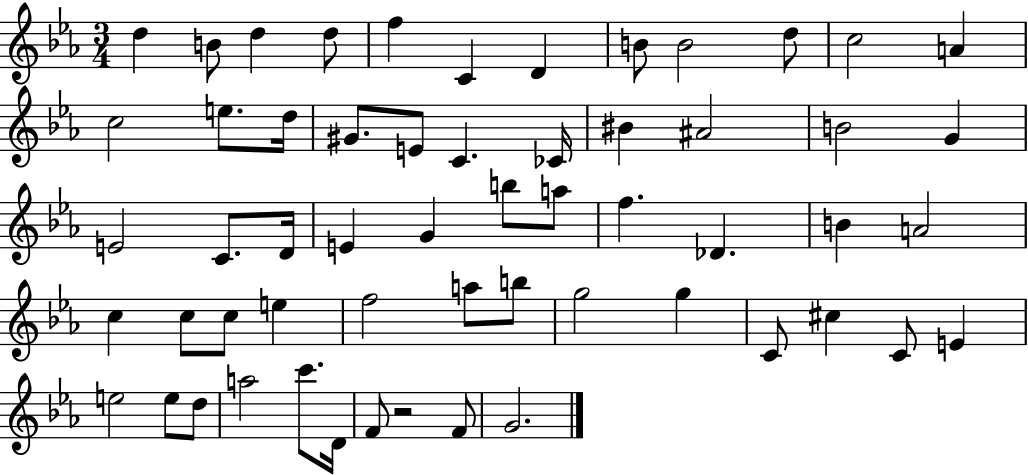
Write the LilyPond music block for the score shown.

{
  \clef treble
  \numericTimeSignature
  \time 3/4
  \key ees \major
  d''4 b'8 d''4 d''8 | f''4 c'4 d'4 | b'8 b'2 d''8 | c''2 a'4 | \break c''2 e''8. d''16 | gis'8. e'8 c'4. ces'16 | bis'4 ais'2 | b'2 g'4 | \break e'2 c'8. d'16 | e'4 g'4 b''8 a''8 | f''4. des'4. | b'4 a'2 | \break c''4 c''8 c''8 e''4 | f''2 a''8 b''8 | g''2 g''4 | c'8 cis''4 c'8 e'4 | \break e''2 e''8 d''8 | a''2 c'''8. d'16 | f'8 r2 f'8 | g'2. | \break \bar "|."
}